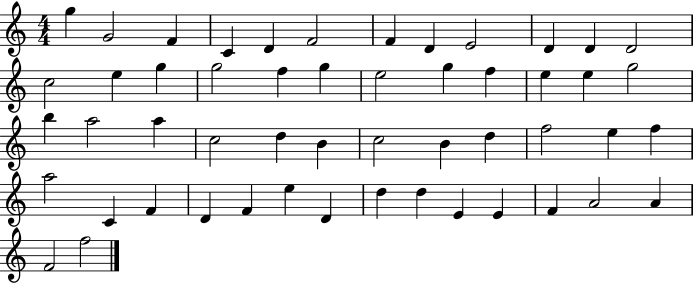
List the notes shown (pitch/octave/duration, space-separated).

G5/q G4/h F4/q C4/q D4/q F4/h F4/q D4/q E4/h D4/q D4/q D4/h C5/h E5/q G5/q G5/h F5/q G5/q E5/h G5/q F5/q E5/q E5/q G5/h B5/q A5/h A5/q C5/h D5/q B4/q C5/h B4/q D5/q F5/h E5/q F5/q A5/h C4/q F4/q D4/q F4/q E5/q D4/q D5/q D5/q E4/q E4/q F4/q A4/h A4/q F4/h F5/h